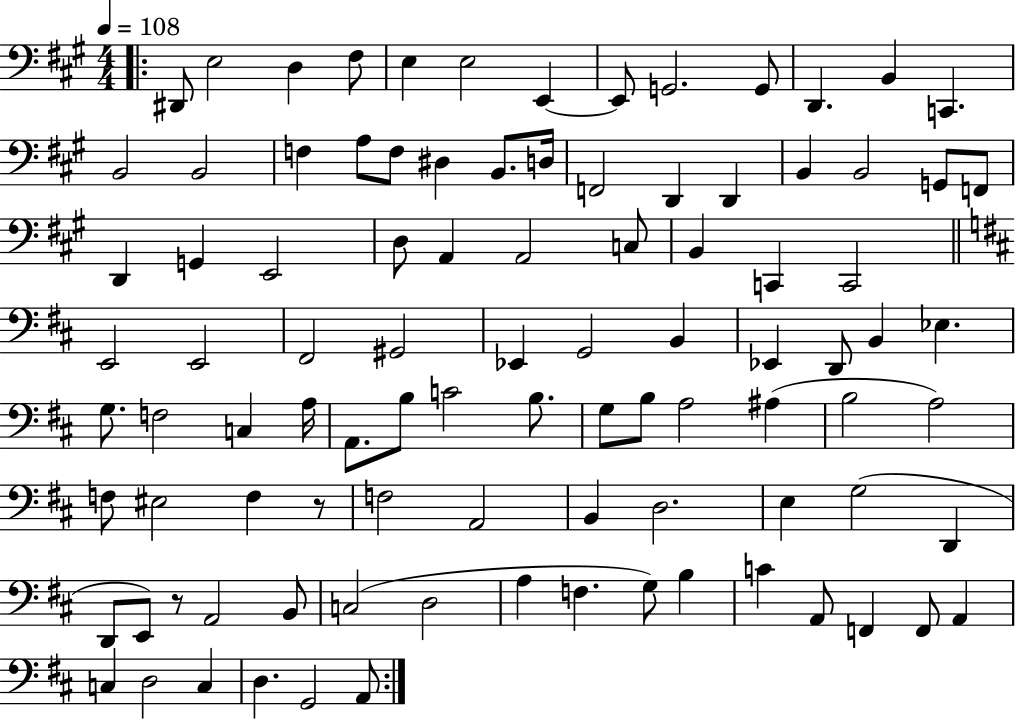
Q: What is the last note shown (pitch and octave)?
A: A2